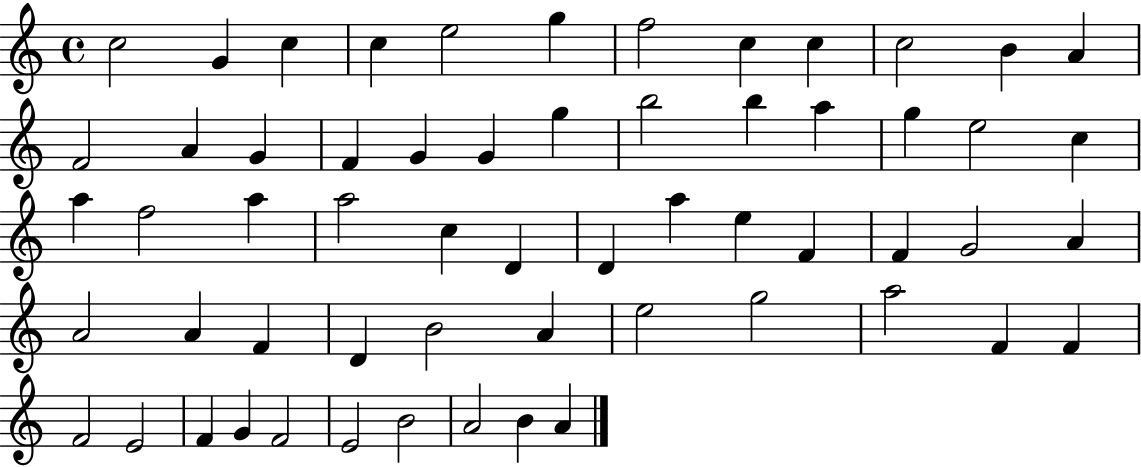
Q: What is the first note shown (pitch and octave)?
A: C5